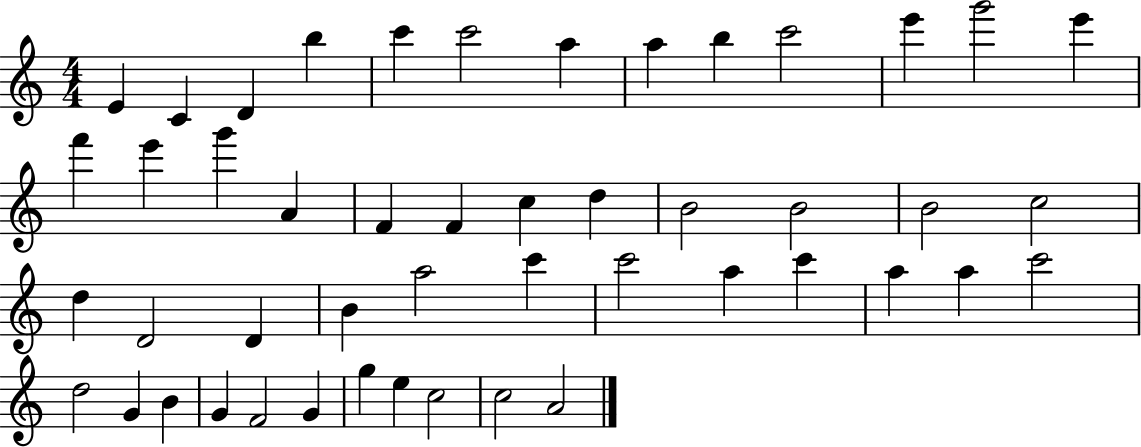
{
  \clef treble
  \numericTimeSignature
  \time 4/4
  \key c \major
  e'4 c'4 d'4 b''4 | c'''4 c'''2 a''4 | a''4 b''4 c'''2 | e'''4 g'''2 e'''4 | \break f'''4 e'''4 g'''4 a'4 | f'4 f'4 c''4 d''4 | b'2 b'2 | b'2 c''2 | \break d''4 d'2 d'4 | b'4 a''2 c'''4 | c'''2 a''4 c'''4 | a''4 a''4 c'''2 | \break d''2 g'4 b'4 | g'4 f'2 g'4 | g''4 e''4 c''2 | c''2 a'2 | \break \bar "|."
}